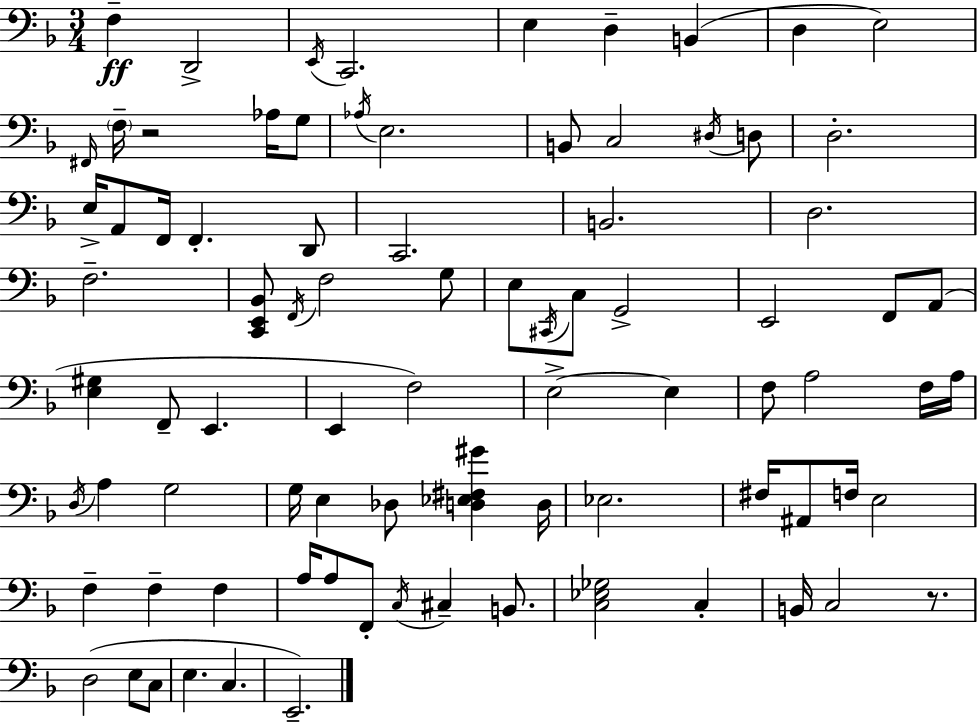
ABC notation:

X:1
T:
M:3/4
L:1/8
K:Dm clef=bass
!ff!!tenuto!F,2 !accent!D,,4 | {/E,,/2} C,,6 | E,2 !tenuto!D,2 (=B,,2 | D,2 E,4) |
{^F,,/2} !tenuto!=F,/2 z4 _A,/2 G, | {/_A,/2} E,6 | =B,, C,4 {/^D,/2} =D, | .D,6 |
!accent!E,/2 A,, F,,/2 .F,,3 D,, | C,,6 | =B,,6 | D,6 |
!tenuto!F,6 | [C,,E,,B,,] {/F,,/2} F,4 G, | E, {/^C,,/2} =C, !accent!G,,4 | E,,4 F,, (A,, |
[E,^G,]2 !tenuto!F,, E,,3 | E,,2 F,4) | !accent!E,4- E,2 | F, A,4 F,/2 A,/2 |
{/D,/2} A,2 G,4 | G,/2 E,2 _D, [=D,_E,^F,^G]2 =D,/2 | _E,6 | ^F,/2 ^A,, =F,/2 E,4 |
!tenuto!F,2 !tenuto!F,2 F,2 | A,/2 A, .F,, {/C,/2} !tenuto!^C,2 =B,,3/2 | [C,_E,_G,]4 .C,2 | =B,,/2 C,4 z3/2 |
(D,4 E, C, | E,3 C,3 | !tenuto!E,,6) |]